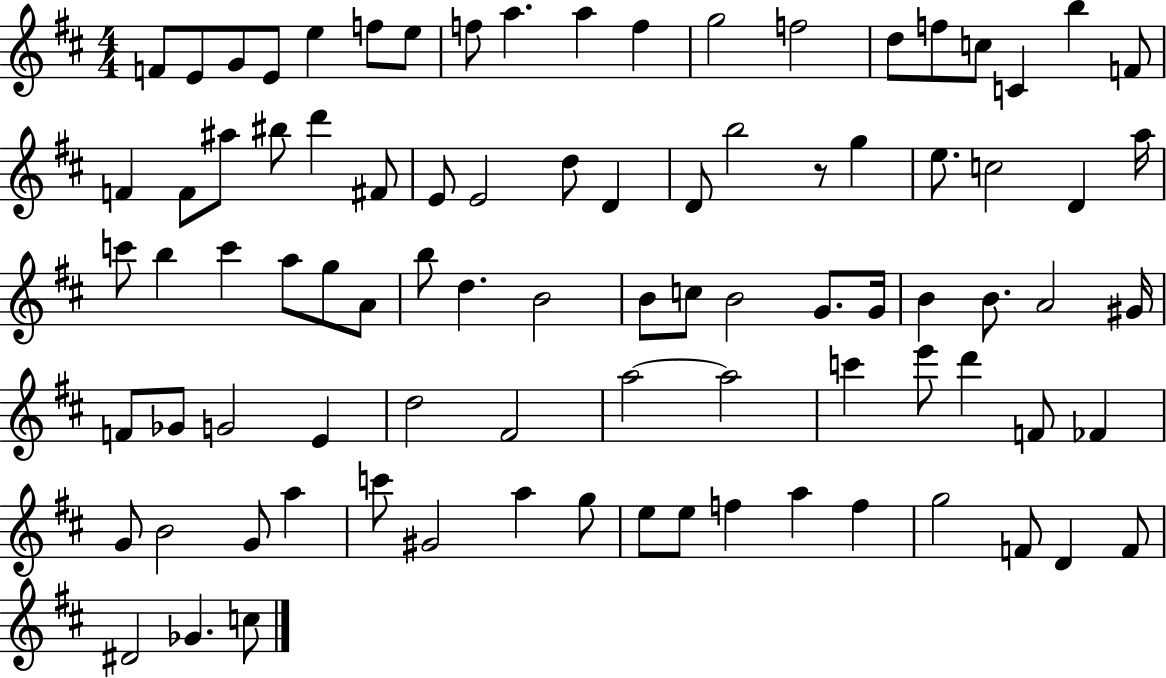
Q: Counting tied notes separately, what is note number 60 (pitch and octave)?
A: F#4